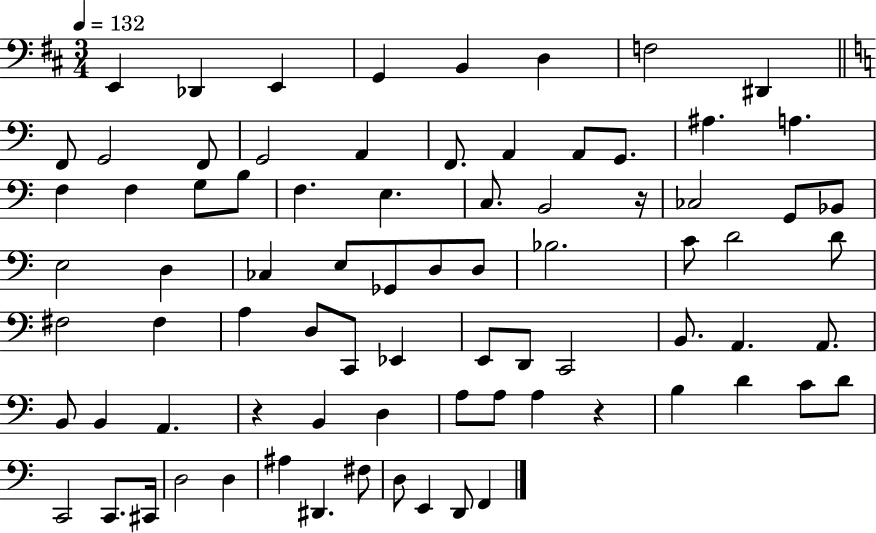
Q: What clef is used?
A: bass